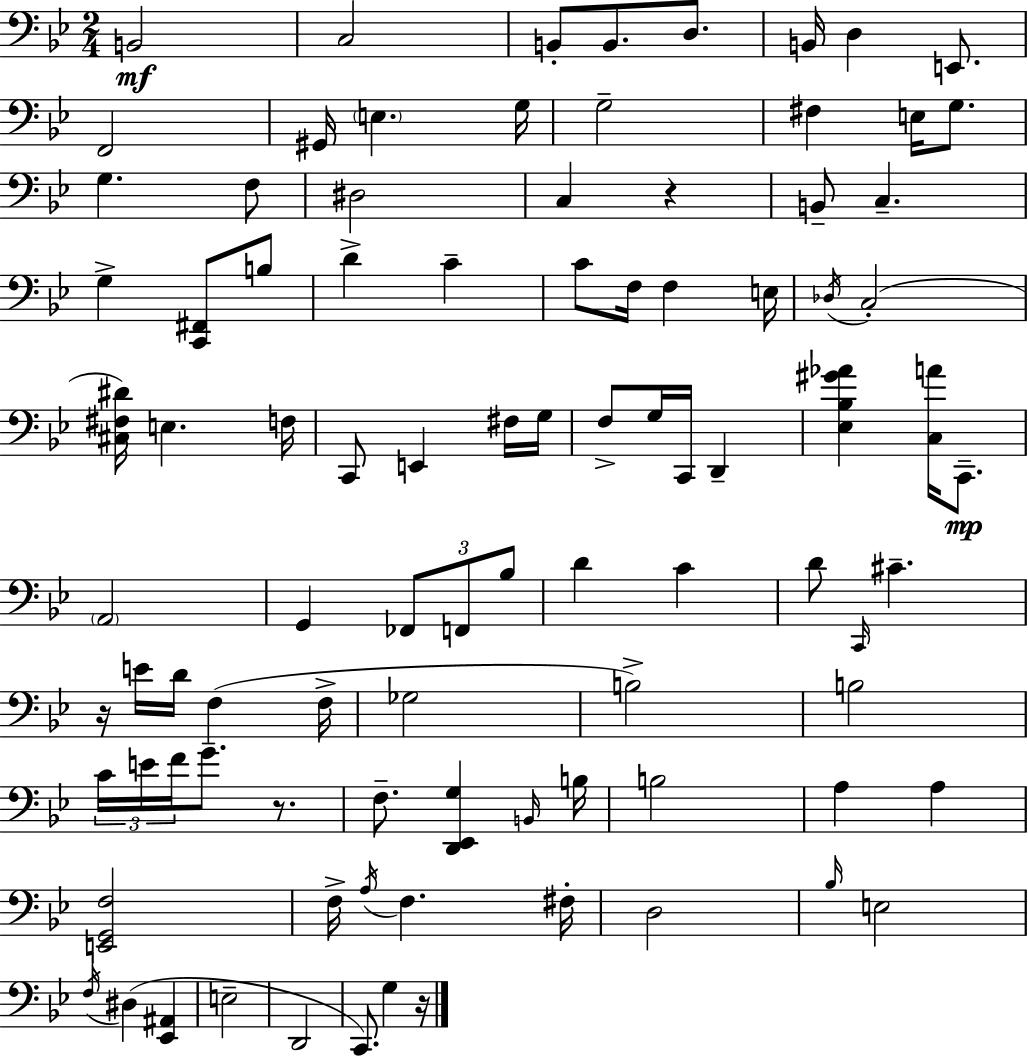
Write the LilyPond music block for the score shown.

{
  \clef bass
  \numericTimeSignature
  \time 2/4
  \key g \minor
  b,2\mf | c2 | b,8-. b,8. d8. | b,16 d4 e,8. | \break f,2 | gis,16 \parenthesize e4. g16 | g2-- | fis4 e16 g8. | \break g4. f8 | dis2 | c4 r4 | b,8-- c4.-- | \break g4-> <c, fis,>8 b8 | d'4-> c'4-- | c'8 f16 f4 e16 | \acciaccatura { des16 }( c2-. | \break <cis fis dis'>16) e4. f16 | c,8 e,4 fis16 g16 | f8-> g16 c,16 d,4-- | <ees bes gis' aes'>4 <c a'>16 c,8.--\mp | \break \parenthesize a,2 | g,4 \tuplet 3/2 { fes,8 f,8 bes8 } | d'4 c'4 | d'8 \grace { c,16 } cis'4.-- | \break r16 e'16 d'16 f4( f16-> | ges2 | b2->) | b2 | \break \tuplet 3/2 { c'16 e'16 f'16 } g'8.-- r8. | f8.-- <d, ees, g>4 \grace { b,16 } b16 | b2 | a4 a4 | \break <e, g, f>2 | f16-> \acciaccatura { a16 } f4. fis16-. | d2 | \grace { bes16 } e2 | \break \acciaccatura { f16 } dis4( <ees, ais,>4 | e2-- | d,2 | c,8.) g4 r16 | \break \bar "|."
}